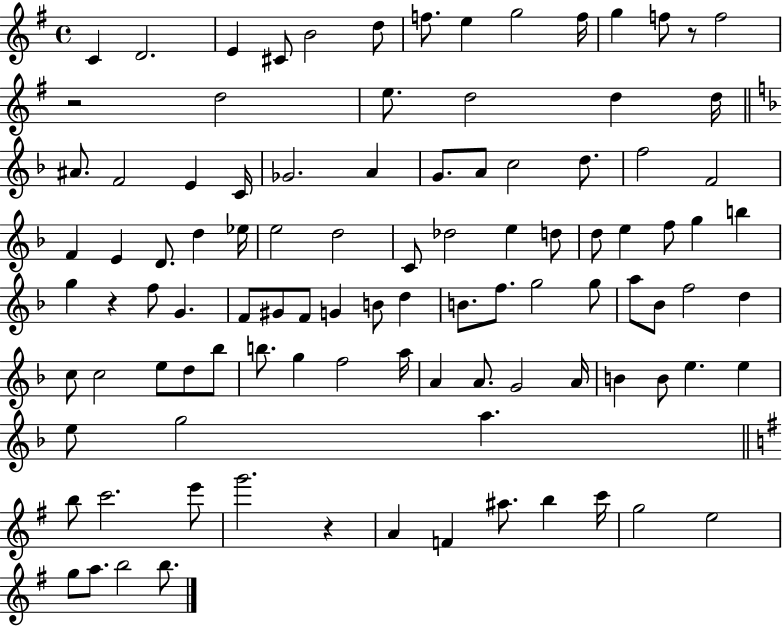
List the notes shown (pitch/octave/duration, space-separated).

C4/q D4/h. E4/q C#4/e B4/h D5/e F5/e. E5/q G5/h F5/s G5/q F5/e R/e F5/h R/h D5/h E5/e. D5/h D5/q D5/s A#4/e. F4/h E4/q C4/s Gb4/h. A4/q G4/e. A4/e C5/h D5/e. F5/h F4/h F4/q E4/q D4/e. D5/q Eb5/s E5/h D5/h C4/e Db5/h E5/q D5/e D5/e E5/q F5/e G5/q B5/q G5/q R/q F5/e G4/q. F4/e G#4/e F4/e G4/q B4/e D5/q B4/e. F5/e. G5/h G5/e A5/e Bb4/e F5/h D5/q C5/e C5/h E5/e D5/e Bb5/e B5/e. G5/q F5/h A5/s A4/q A4/e. G4/h A4/s B4/q B4/e E5/q. E5/q E5/e G5/h A5/q. B5/e C6/h. E6/e G6/h. R/q A4/q F4/q A#5/e. B5/q C6/s G5/h E5/h G5/e A5/e. B5/h B5/e.